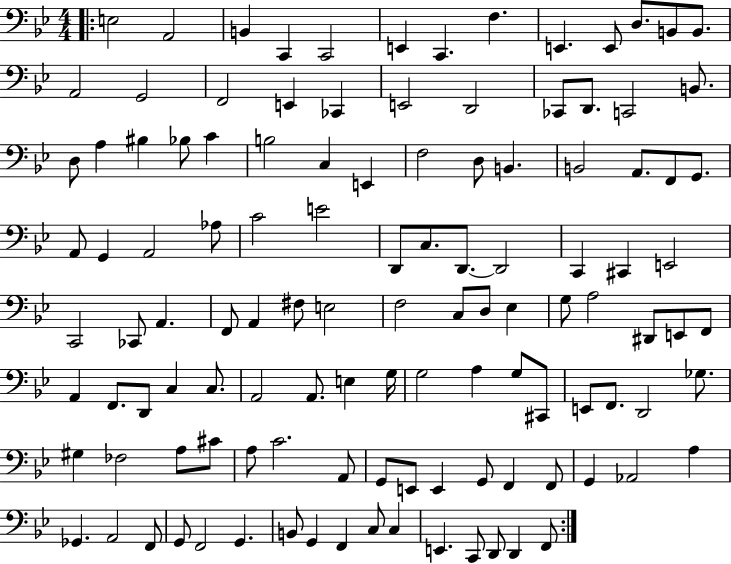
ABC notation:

X:1
T:
M:4/4
L:1/8
K:Bb clef=bass
|: =E,4 A,,4 | =B,,2 C,,2 C,,4 | =E,,2 C,,3 F,3 | =E,,3 =E,, D,3/2 =B,, =B,,3/2 |
A,,4 G,,4 | F,,4 =E,,2 _C,,2 | =E,,4 D,,4 | _C,, D,,3/2 =C,,4 =B,,3/2 |
D, A,2 ^B,2 _B, C2 | =B,4 C,2 =E,,2 | F,4 D, =B,,3 | =B,,4 A,,3/2 F,, G,,3/2 |
A,, G,,2 A,,4 _A, | C4 =E4 | D,, C,3/2 D,,3/2- D,,4 | C,,2 ^C,,2 =E,,4 |
C,,4 _C,, A,,3 | F,, A,,2 ^F, =E,4 | F,4 C, D, E,2 | G, A,4 ^D,, =E,, F,, |
A,,2 F,,3/2 D,, C,2 C,3/2 | A,,4 A,,3/2 =E,2 G,/2 | G,4 A,2 G, ^C,, | =E,, F,,3/2 D,,4 _G,3/2 |
^G,2 _F,4 A, ^C | A, C6 A,, | G,, =E,, =E,,2 G,, F,,2 F,, | G,,2 _A,,4 =A,2 |
_G,,3 A,,4 F,, | G,, F,,4 G,,3 | =B,, G,,2 F,,2 C, C,2 | =E,,3 C,, D,, D,,2 F,, :|